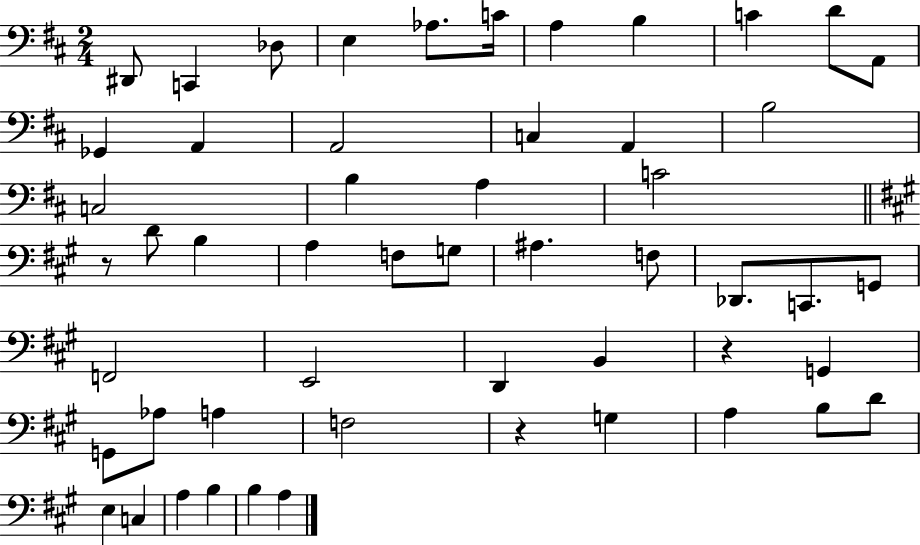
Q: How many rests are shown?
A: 3